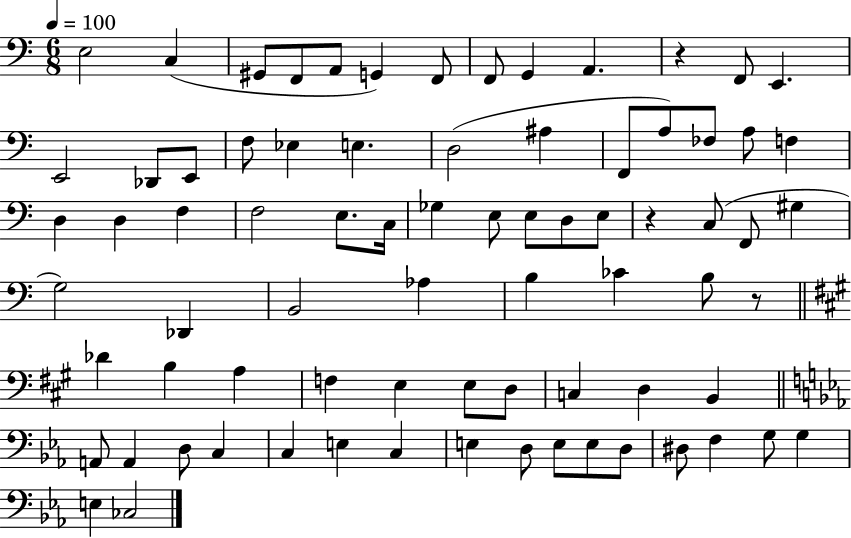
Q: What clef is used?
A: bass